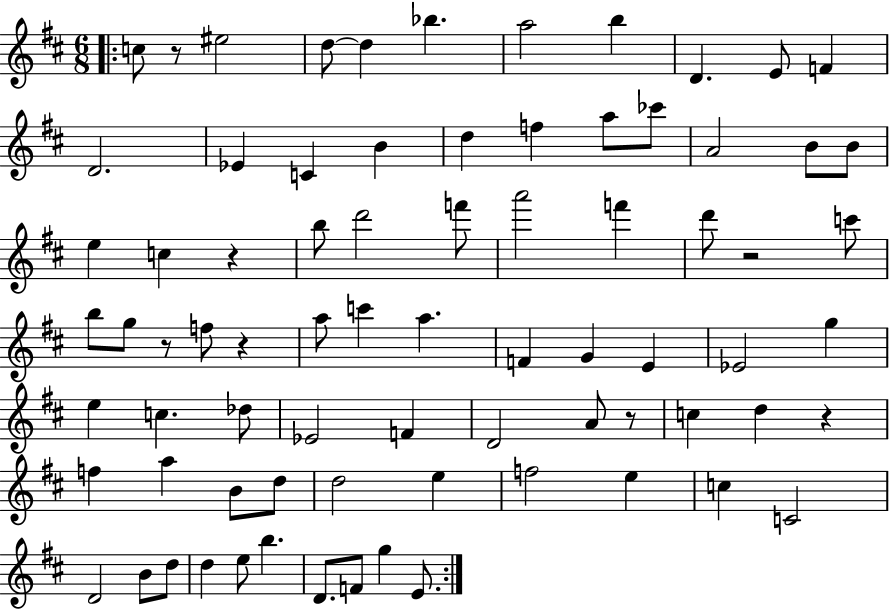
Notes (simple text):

C5/e R/e E#5/h D5/e D5/q Bb5/q. A5/h B5/q D4/q. E4/e F4/q D4/h. Eb4/q C4/q B4/q D5/q F5/q A5/e Cb6/e A4/h B4/e B4/e E5/q C5/q R/q B5/e D6/h F6/e A6/h F6/q D6/e R/h C6/e B5/e G5/e R/e F5/e R/q A5/e C6/q A5/q. F4/q G4/q E4/q Eb4/h G5/q E5/q C5/q. Db5/e Eb4/h F4/q D4/h A4/e R/e C5/q D5/q R/q F5/q A5/q B4/e D5/e D5/h E5/q F5/h E5/q C5/q C4/h D4/h B4/e D5/e D5/q E5/e B5/q. D4/e. F4/e G5/q E4/e.